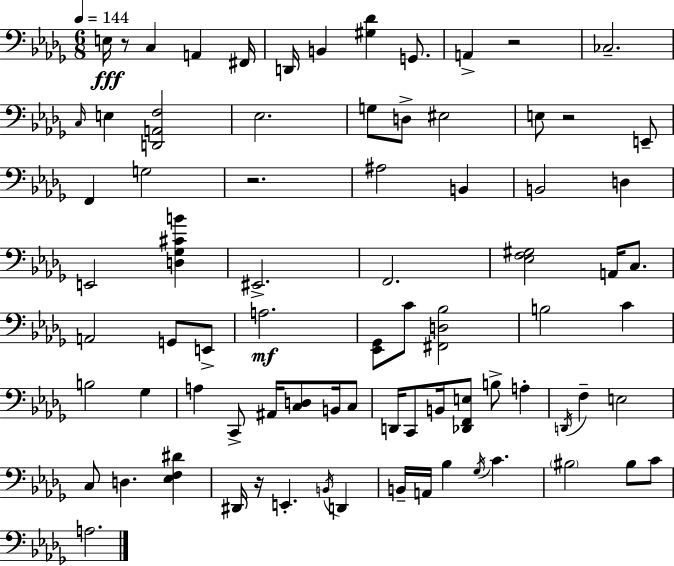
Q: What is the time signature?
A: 6/8